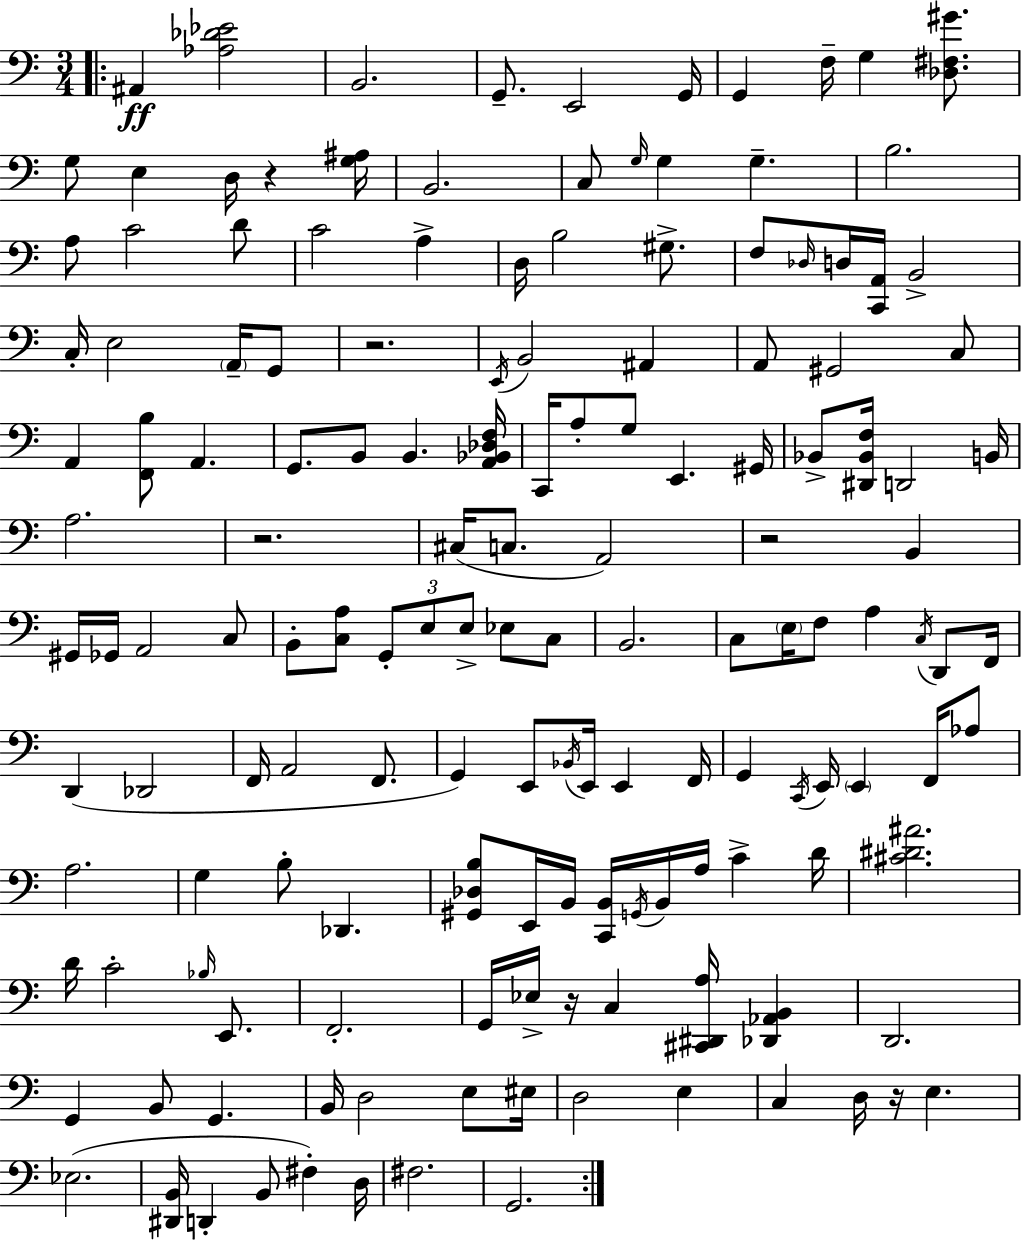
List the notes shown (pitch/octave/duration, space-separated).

A#2/q [Ab3,Db4,Eb4]/h B2/h. G2/e. E2/h G2/s G2/q F3/s G3/q [Db3,F#3,G#4]/e. G3/e E3/q D3/s R/q [G3,A#3]/s B2/h. C3/e {G3/s} G3/q G3/q. B3/h. A3/e C4/h D4/e C4/h A3/q D3/s B3/h G#3/e. F3/e {Db3/s} D3/s [C2,A2]/s B2/h C3/s E3/h A2/s G2/e R/h. {E2/s} B2/h A#2/q A2/e G#2/h C3/e A2/q [F2,B3]/e A2/q. G2/e. B2/e B2/q. [A2,Bb2,Db3,F3]/s C2/s A3/e G3/e E2/q. G#2/s Bb2/e [D#2,Bb2,F3]/s D2/h B2/s A3/h. R/h. C#3/s C3/e. A2/h R/h B2/q G#2/s Gb2/s A2/h C3/e B2/e [C3,A3]/e 3(G2/e E3/e E3/e) Eb3/e C3/e B2/h. C3/e E3/s F3/e A3/q {C3/s} D2/e F2/s D2/q Db2/h F2/s A2/h F2/e. G2/q E2/e {Bb2/s} E2/s E2/q F2/s G2/q {C2/s} E2/s E2/q F2/s Ab3/e A3/h. G3/q B3/e Db2/q. [G#2,Db3,B3]/e E2/s B2/s [C2,B2]/s {G2/s} B2/s A3/s C4/q D4/s [C#4,D#4,A#4]/h. D4/s C4/h {Bb3/s} E2/e. F2/h. G2/s Eb3/s R/s C3/q [C#2,D#2,A3]/s [Db2,Ab2,B2]/q D2/h. G2/q B2/e G2/q. B2/s D3/h E3/e E#3/s D3/h E3/q C3/q D3/s R/s E3/q. Eb3/h. [D#2,B2]/s D2/q B2/e F#3/q D3/s F#3/h. G2/h.